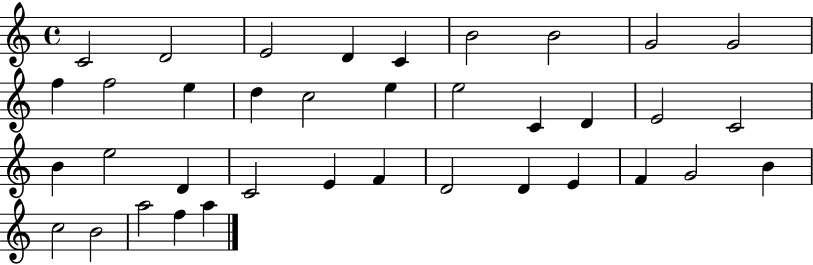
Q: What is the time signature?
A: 4/4